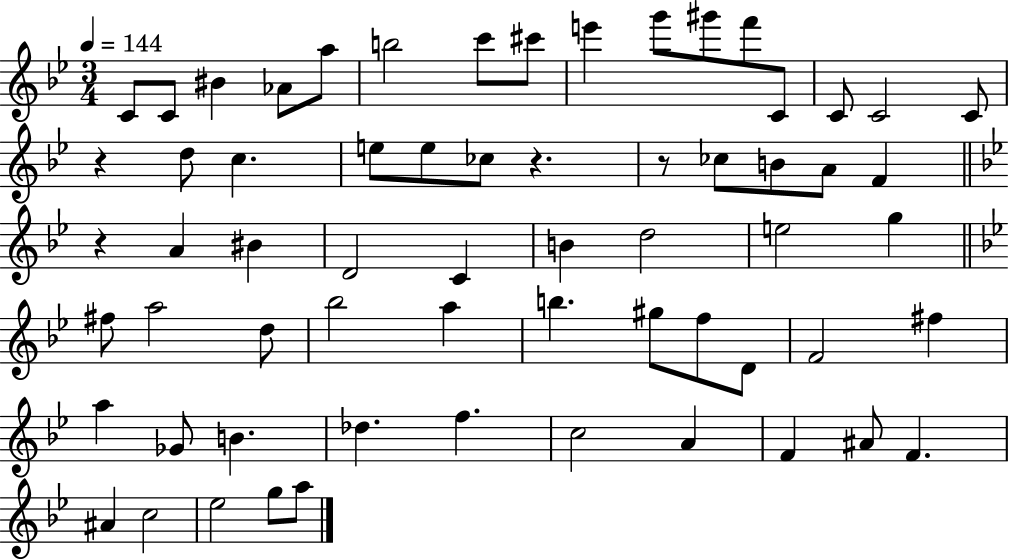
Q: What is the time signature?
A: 3/4